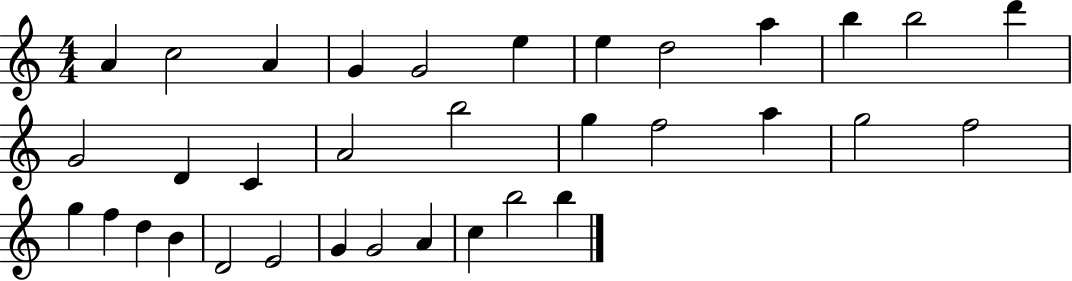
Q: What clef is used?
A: treble